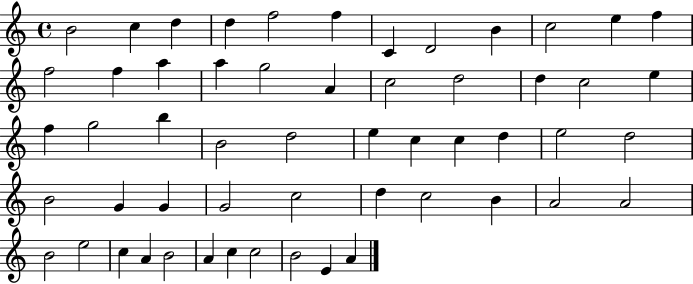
B4/h C5/q D5/q D5/q F5/h F5/q C4/q D4/h B4/q C5/h E5/q F5/q F5/h F5/q A5/q A5/q G5/h A4/q C5/h D5/h D5/q C5/h E5/q F5/q G5/h B5/q B4/h D5/h E5/q C5/q C5/q D5/q E5/h D5/h B4/h G4/q G4/q G4/h C5/h D5/q C5/h B4/q A4/h A4/h B4/h E5/h C5/q A4/q B4/h A4/q C5/q C5/h B4/h E4/q A4/q